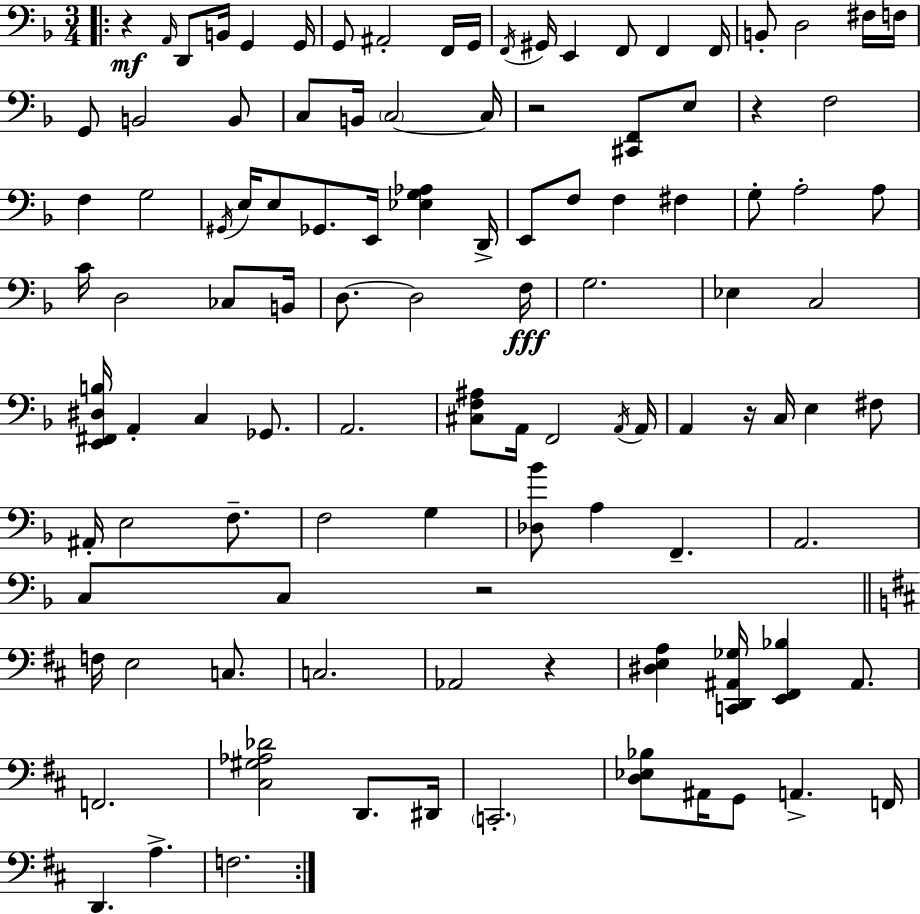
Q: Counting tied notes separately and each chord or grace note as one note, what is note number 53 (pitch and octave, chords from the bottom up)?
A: G3